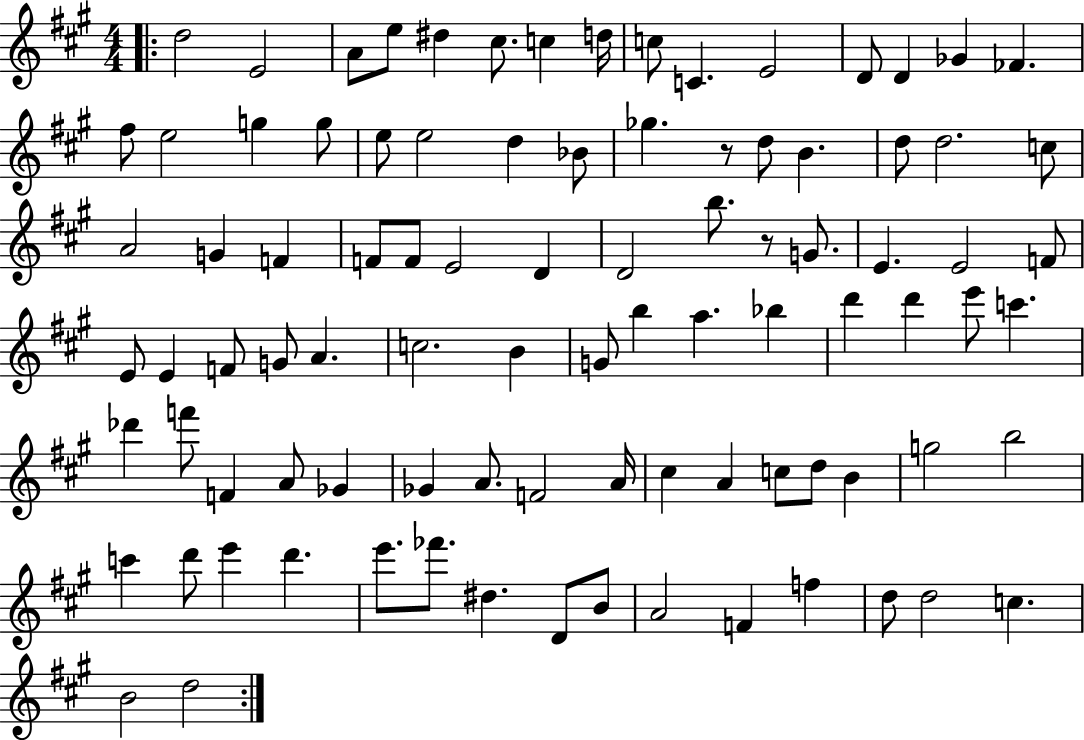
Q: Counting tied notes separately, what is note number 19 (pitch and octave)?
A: G5